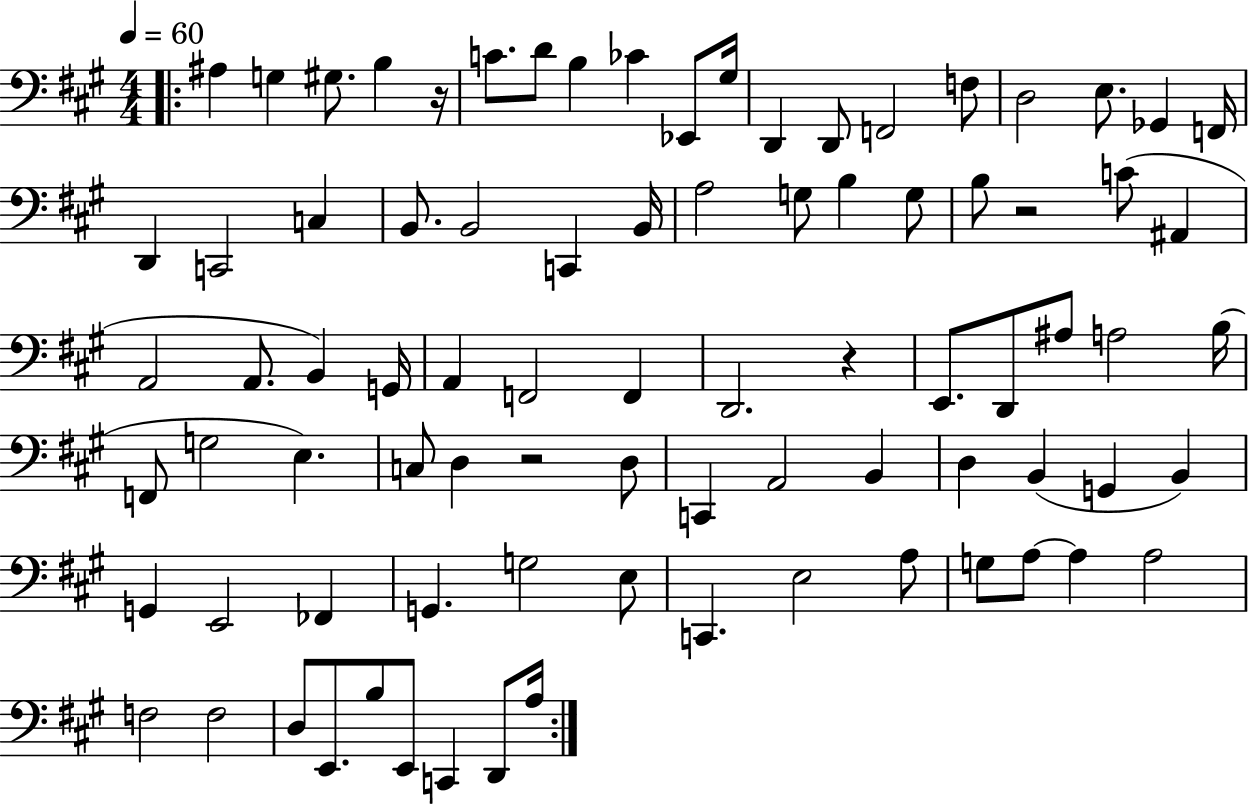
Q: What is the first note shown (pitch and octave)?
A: A#3